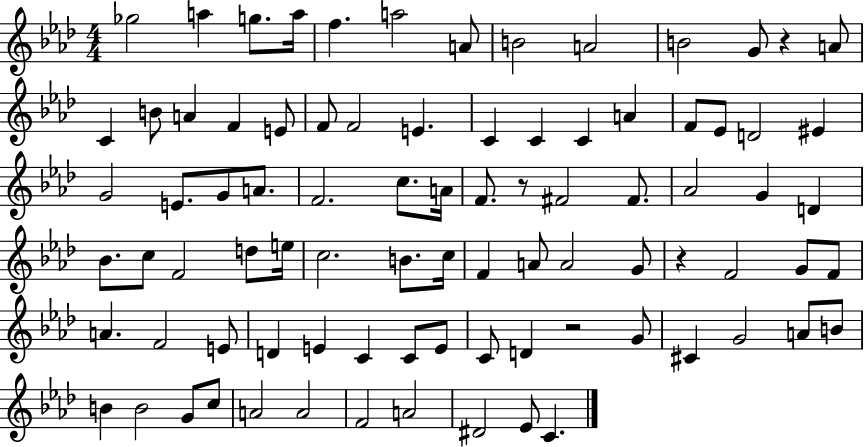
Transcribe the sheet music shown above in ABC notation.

X:1
T:
M:4/4
L:1/8
K:Ab
_g4 =a2 =g3/2 =a/2 | f3 =a4 =A | =B4 =A4 | =B4 G z2 =A |
C2 =B =A2 F2 =E | F F4 =E3 | C2 C2 C2 =A2 | F E =D4 ^E2 |
G4 =E3/2 G =A3/2 | F6 c3/2 =A/2 | F3/2 z ^F4 ^F3/2 | A4 G2 =D2 |
B3/2 c F4 =d =e/2 | c6 =B3/2 c/2 | F2 =A =A4 G | z2 F4 G F |
=A3 F4 =E | =D2 =E2 C2 C =E | C =D2 z4 G | ^C2 G4 =A =B |
=B2 =B4 G c | =A4 =A4 | F4 =A4 | ^D4 E C3 |]